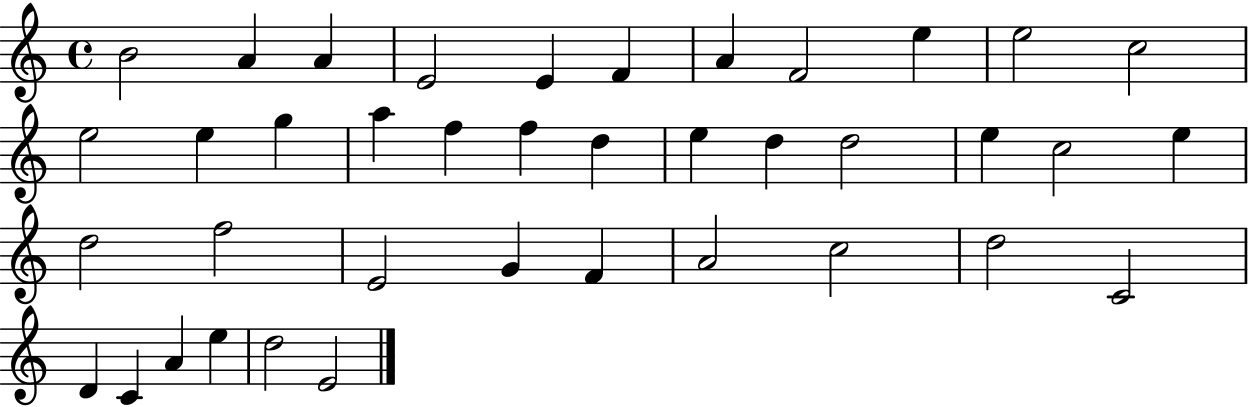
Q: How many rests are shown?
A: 0